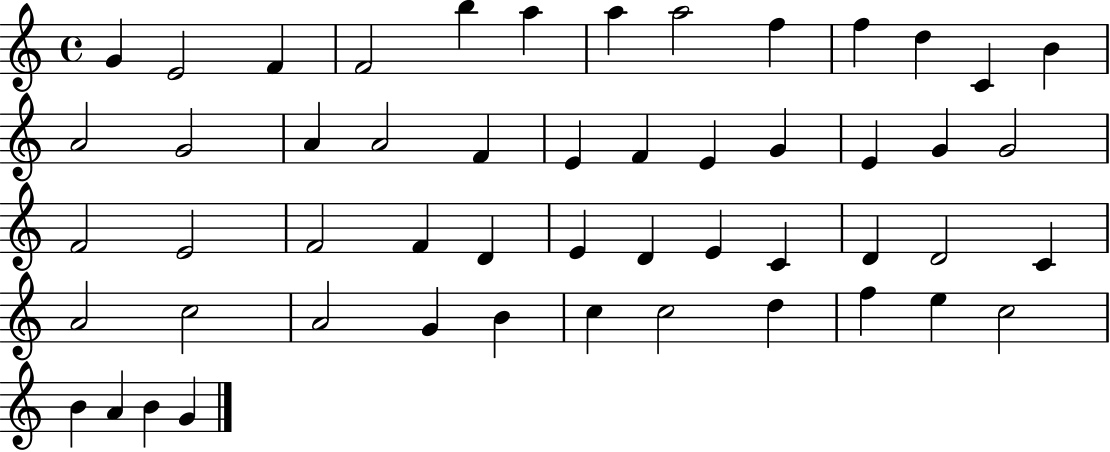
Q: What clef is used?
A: treble